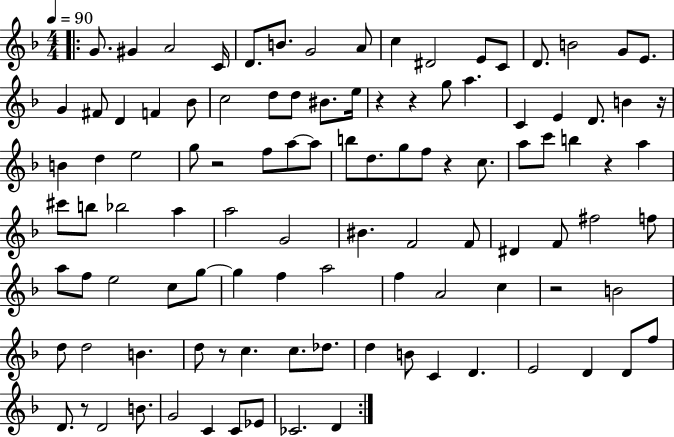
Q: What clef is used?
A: treble